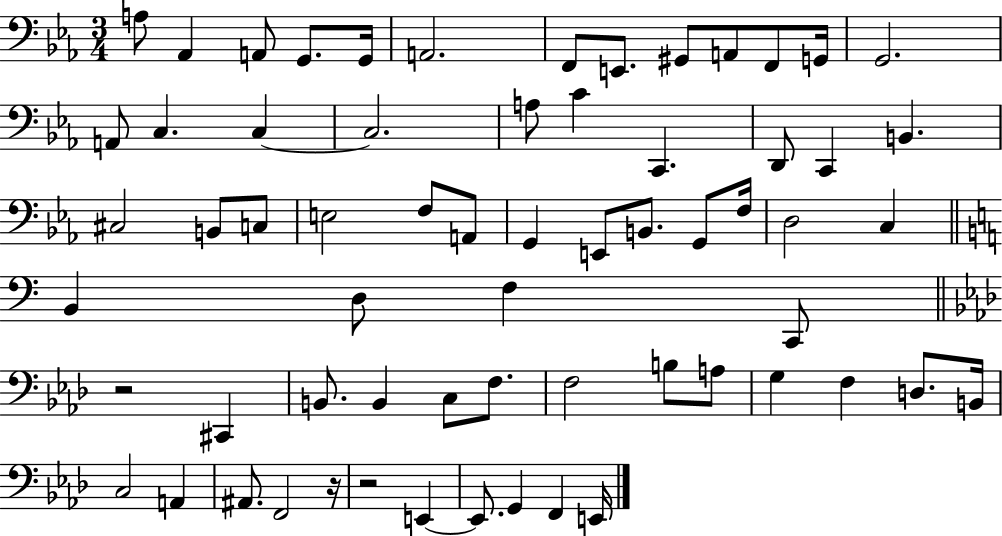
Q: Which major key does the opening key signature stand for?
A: Eb major